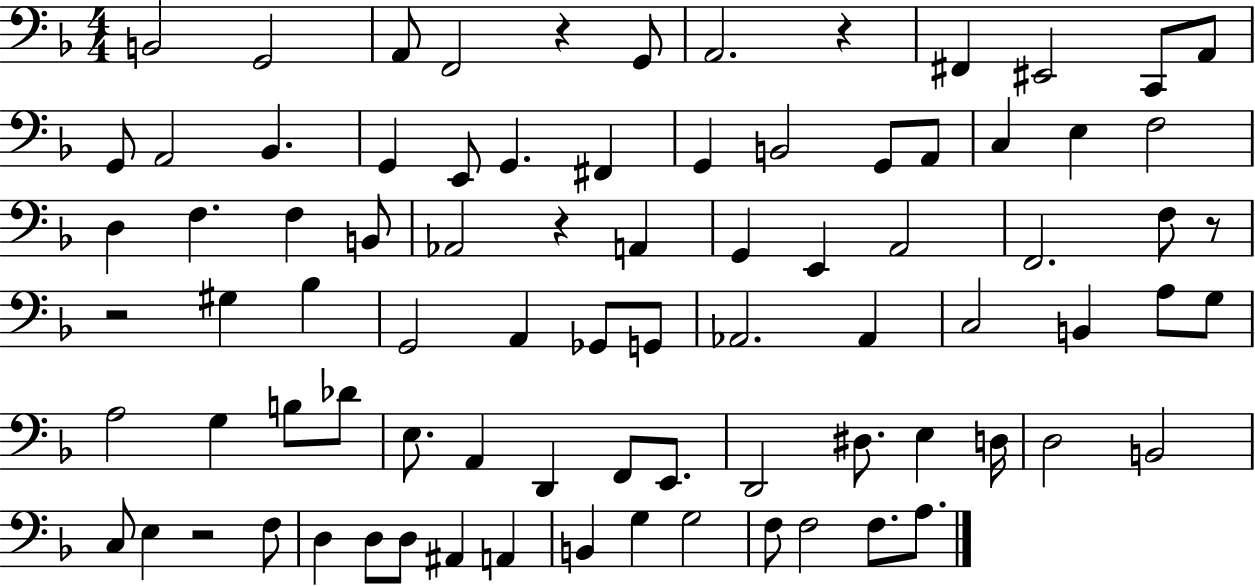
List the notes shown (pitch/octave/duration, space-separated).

B2/h G2/h A2/e F2/h R/q G2/e A2/h. R/q F#2/q E#2/h C2/e A2/e G2/e A2/h Bb2/q. G2/q E2/e G2/q. F#2/q G2/q B2/h G2/e A2/e C3/q E3/q F3/h D3/q F3/q. F3/q B2/e Ab2/h R/q A2/q G2/q E2/q A2/h F2/h. F3/e R/e R/h G#3/q Bb3/q G2/h A2/q Gb2/e G2/e Ab2/h. Ab2/q C3/h B2/q A3/e G3/e A3/h G3/q B3/e Db4/e E3/e. A2/q D2/q F2/e E2/e. D2/h D#3/e. E3/q D3/s D3/h B2/h C3/e E3/q R/h F3/e D3/q D3/e D3/e A#2/q A2/q B2/q G3/q G3/h F3/e F3/h F3/e. A3/e.